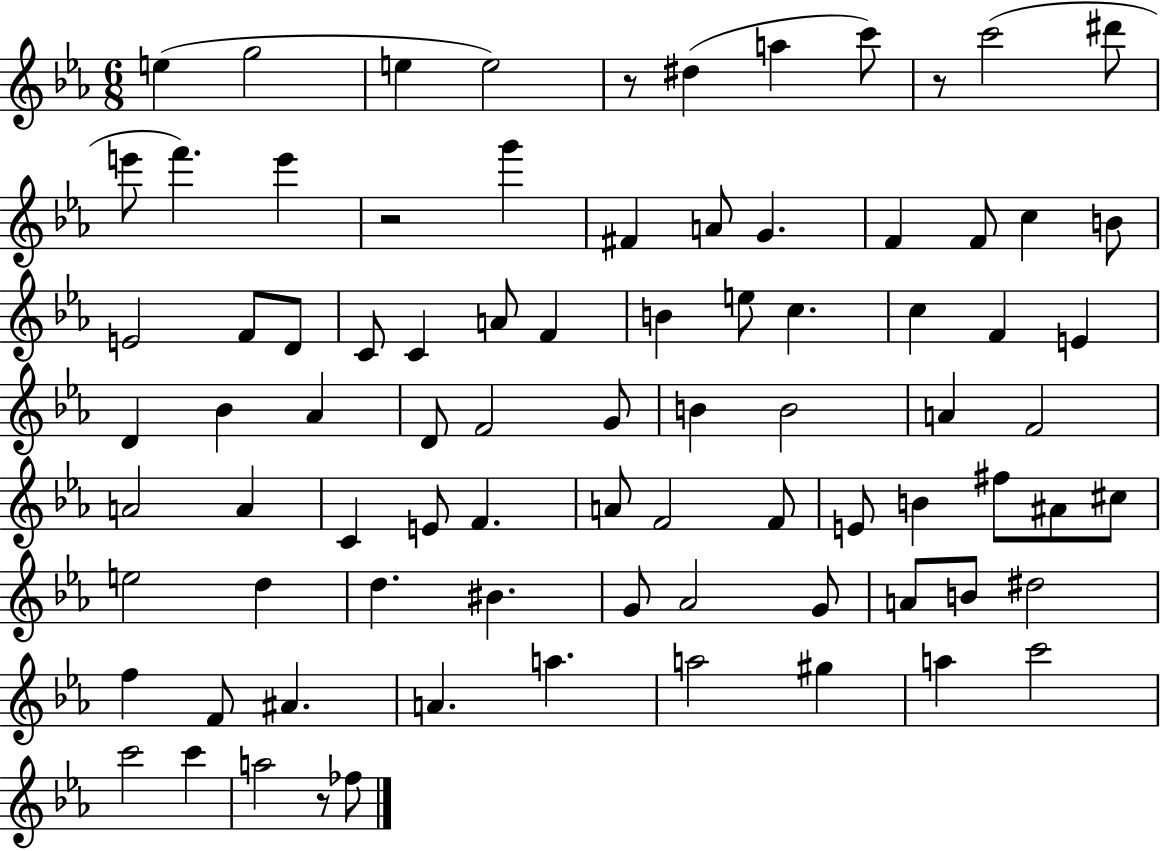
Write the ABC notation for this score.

X:1
T:
M:6/8
L:1/8
K:Eb
(=e2 g4 | =e2 =e4) | z (^d2 =a2 c') | z (c'4 ^d' |
=e' f'3) =e'2 | z4 g'2 | ^F2 =A G3 | F2 F c2 =B |
=E4 F D | C C2 =A F2 | =B2 =e c3 | c2 F2 =E2 |
D2 B2 A2 | D F4 G | =B2 =B4 | =A2 F4 |
=A4 =A2 | C2 =E F3 | =A F4 F | =E =B2 ^f ^A ^c |
=e4 d2 | d3 ^B3 | G A4 G | =A =B ^d4 |
f2 F ^A3 | =A3 =a3 | =a4 ^g2 | =a2 c'4 |
c'4 c'2 | =a4 z _f |]